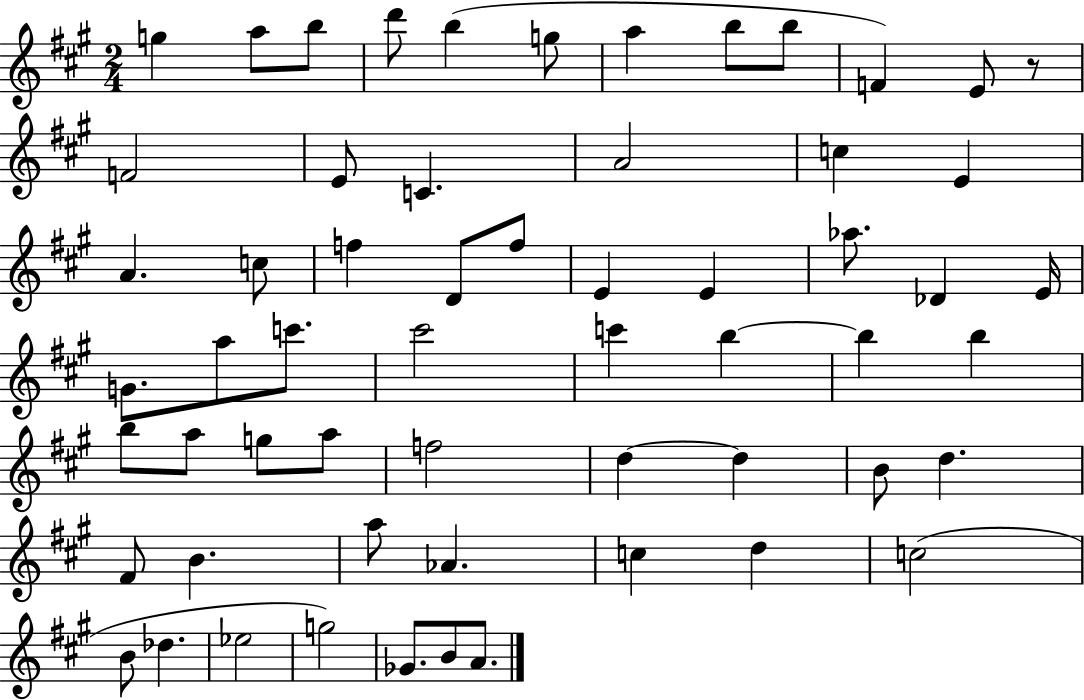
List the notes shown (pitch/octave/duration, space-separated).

G5/q A5/e B5/e D6/e B5/q G5/e A5/q B5/e B5/e F4/q E4/e R/e F4/h E4/e C4/q. A4/h C5/q E4/q A4/q. C5/e F5/q D4/e F5/e E4/q E4/q Ab5/e. Db4/q E4/s G4/e. A5/e C6/e. C#6/h C6/q B5/q B5/q B5/q B5/e A5/e G5/e A5/e F5/h D5/q D5/q B4/e D5/q. F#4/e B4/q. A5/e Ab4/q. C5/q D5/q C5/h B4/e Db5/q. Eb5/h G5/h Gb4/e. B4/e A4/e.